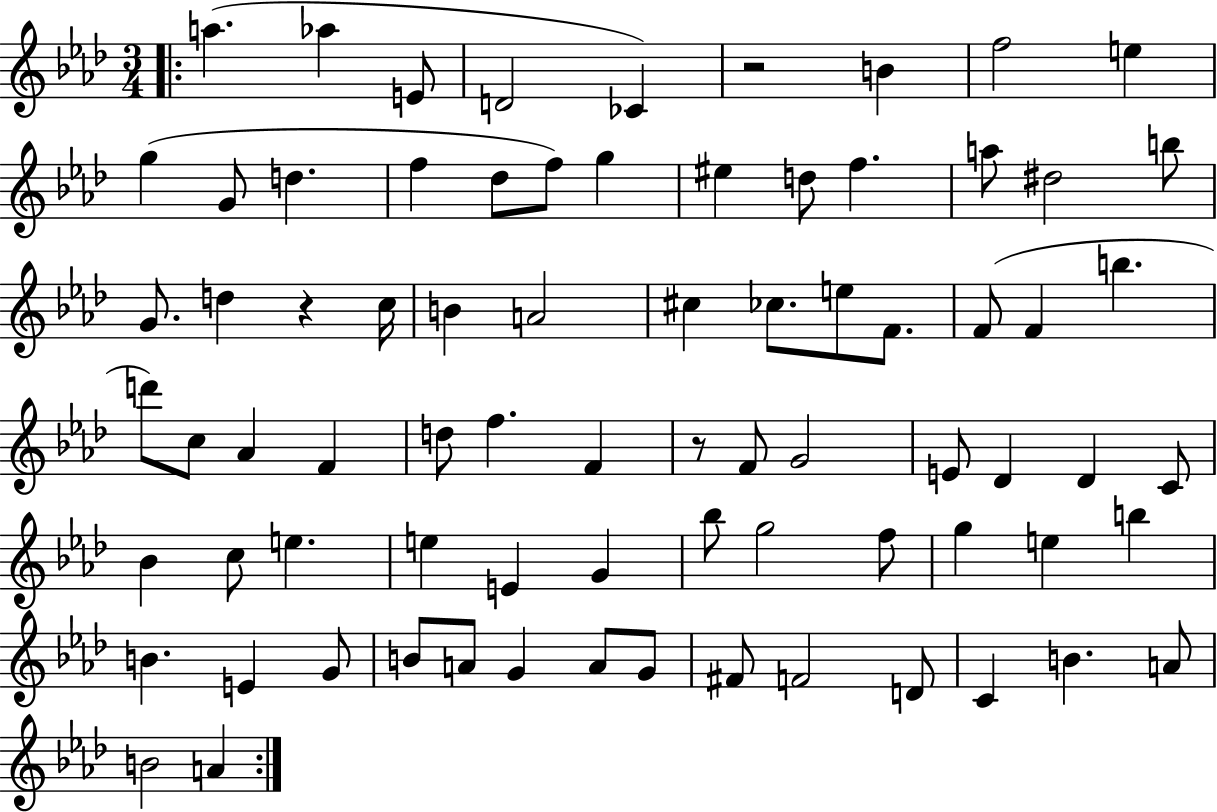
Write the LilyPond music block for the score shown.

{
  \clef treble
  \numericTimeSignature
  \time 3/4
  \key aes \major
  \repeat volta 2 { \bar ".|:" a''4.( aes''4 e'8 | d'2 ces'4) | r2 b'4 | f''2 e''4 | \break g''4( g'8 d''4. | f''4 des''8 f''8) g''4 | eis''4 d''8 f''4. | a''8 dis''2 b''8 | \break g'8. d''4 r4 c''16 | b'4 a'2 | cis''4 ces''8. e''8 f'8. | f'8( f'4 b''4. | \break d'''8) c''8 aes'4 f'4 | d''8 f''4. f'4 | r8 f'8 g'2 | e'8 des'4 des'4 c'8 | \break bes'4 c''8 e''4. | e''4 e'4 g'4 | bes''8 g''2 f''8 | g''4 e''4 b''4 | \break b'4. e'4 g'8 | b'8 a'8 g'4 a'8 g'8 | fis'8 f'2 d'8 | c'4 b'4. a'8 | \break b'2 a'4 | }
}